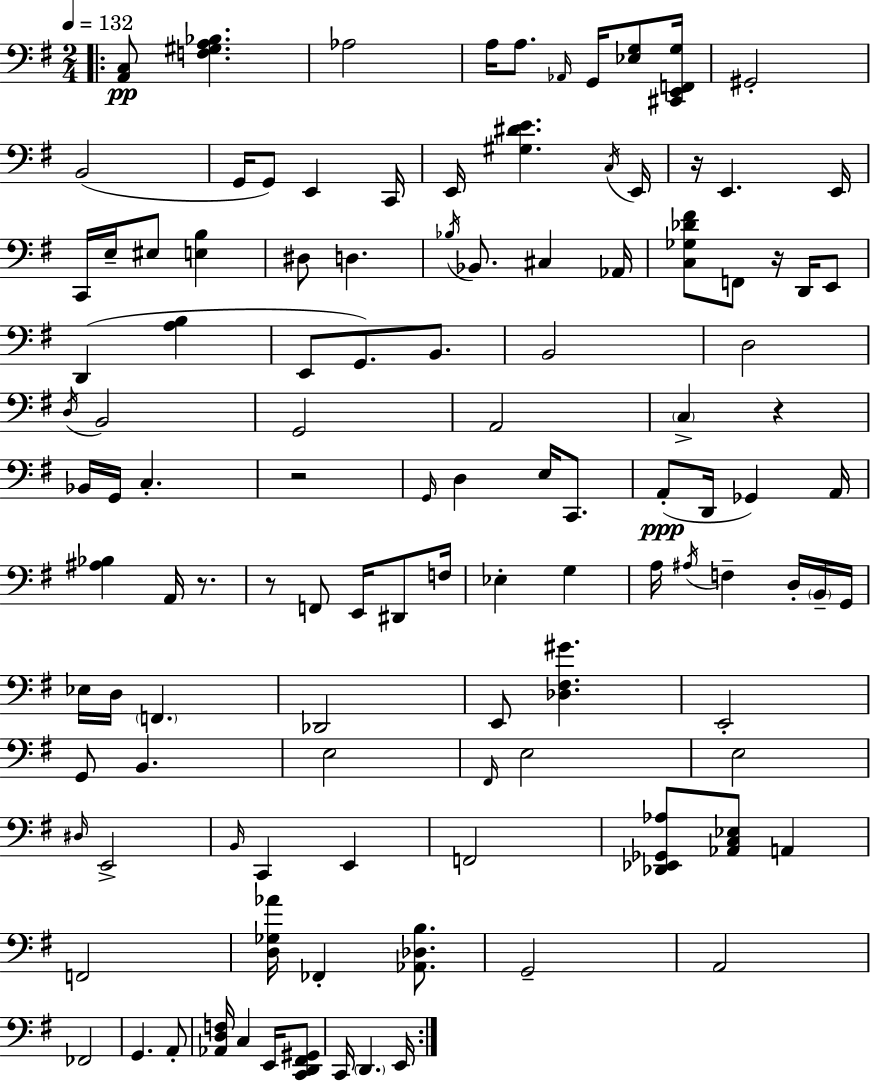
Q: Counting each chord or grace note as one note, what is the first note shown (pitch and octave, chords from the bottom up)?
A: [A2,C3]